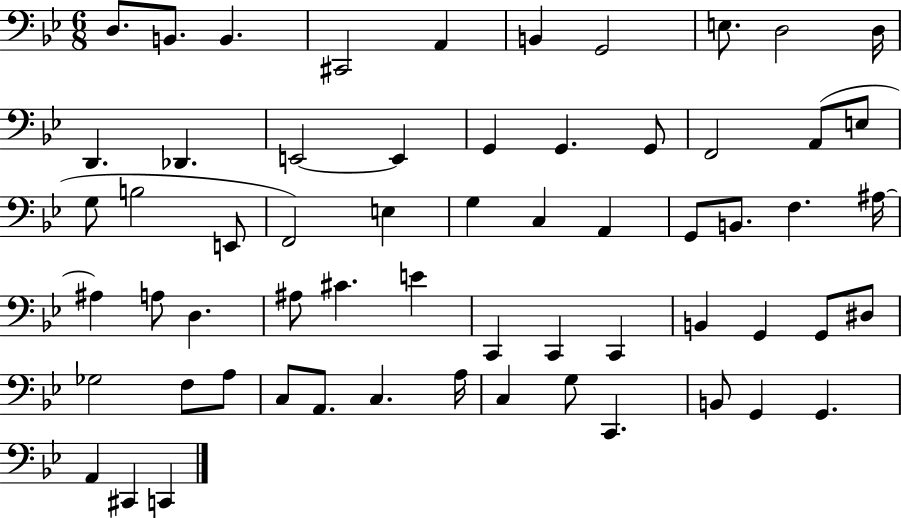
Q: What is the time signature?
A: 6/8